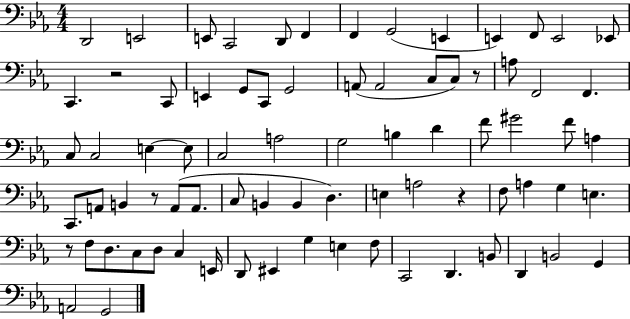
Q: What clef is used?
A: bass